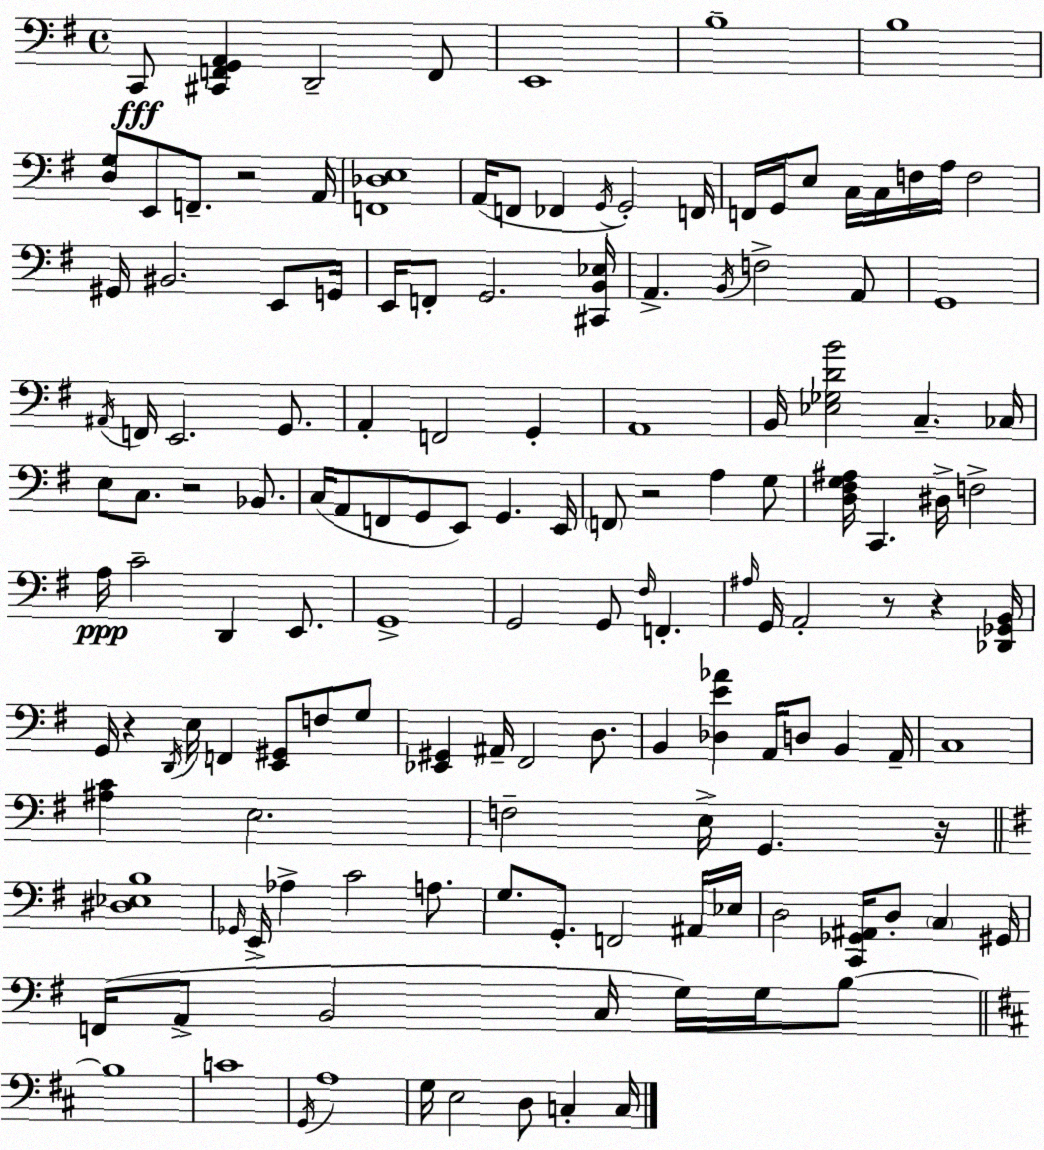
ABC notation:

X:1
T:
M:C
L:1/8
K:Em clef=bass
!fff!C,, [^C,,=F,,G,,A,,]2 !tenuto!D,,4 =F,, | E,,8 | !tenuto!B,8 | B,8 |
[D,G,] E,, !tenuto!=F,,3/2 z4 A,,/2 | [=F,,_D,E,]8 | (A,,/2 =F,, _F,,2 {/G,,/2} .G,,4) =F,,/2 | =F,,/2 G,,/2 E, C,/2 C,/2 =F,/2 A,/2 =F,4 |
^G,,/2 ^B,,6 E,, =G,,/2 | E,,/2 .=F,, G,,6 [^C,,B,,_E,]/2 | !accent!A,,3 {/B,,/2} !accent!=F,4 A,, | G,,8 |
{/^A,,/2} =F,,/2 E,,6 G,,3/2 | .A,,2 =F,,4 .G,,2 | A,,8 | B,,/2 [_E,_G,DB]4 !tenuto!C,3 _C,/2 |
E, C,3/2 z4 _B,,3/2 | (C,/2 A,, =F,, G,, E,,) G,,3 E,,/2 | =F,, z4 A,2 G, | [D,F,G,^A,]/2 C,,3 !accent!^D,/2 !accent!=F,4 |
!ppp!A,/2 !tenuto!C4 D,,2 E,,3/2 | !accent!G,,8 | G,,4 G,, {F,/2} .=F,,3 | {^A,/2} G,,/2 .=A,,4 z z2 [_D,,_G,,B,,]/2 |
G,,/2 z2 {/D,,/2} E,/2 =F,,2 [E,,^G,,] =F, =G, | [_E,,^G,,]2 !tenuto!^A,,/2 F,,4 D,3/2 | B,,2 [_D,E_A]2 =A,,/2 =D, B,,2 !tenuto!=A,,/2 | C,8 |
[^A,C]2 E,6 | !tenuto!=F,4 !accent!E,/2 G,,3 z/2 ||
K:Em clef=bass
[^D,_E,B,]8 | {_G,,/2} !accent!E,,/2 !accent!_A,2 C4 =A,3/2 | G,3/2 .G,,3/2 =F,,4 ^A,,/2 _E,/2 | D,4 [C,,_G,,^A,,]/2 .D, C,2 ^G,,/2 |
(=F,,/2 !accent!A,, B,,4 C,/2 G,/2) G,/2 B,- ||
K:Bm clef=bass
B,8 | =C8 | {/G,,/2} A,8 | G,/2 E,4 D, .=C,2 =C,/2 |]